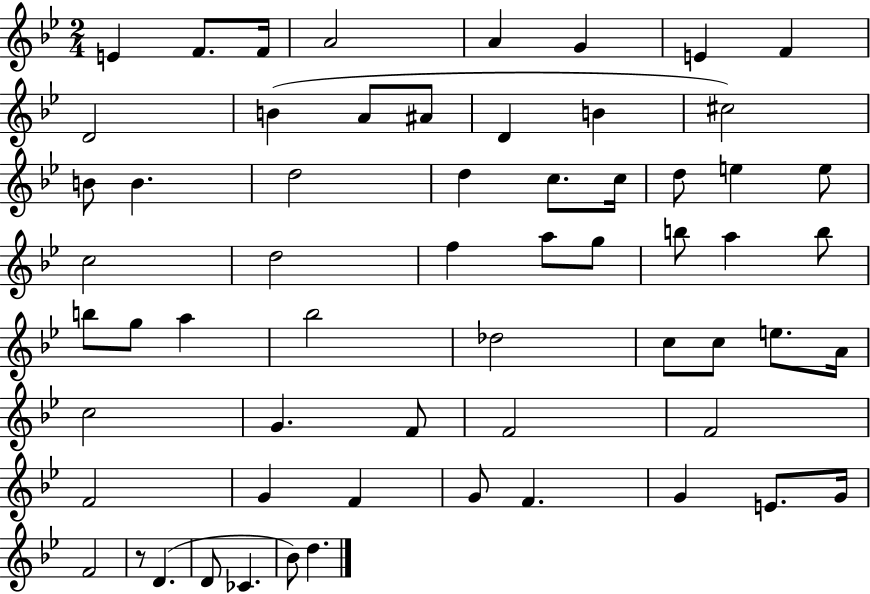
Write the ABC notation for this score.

X:1
T:
M:2/4
L:1/8
K:Bb
=E2 F3/2 F/2 | A4 | A2 G2 | =E2 F2 |
D4 | (=B2 A ^A | D2 =B2 | ^c4) |
=B =B3 | d4 | d2 c3/2 c/2 | d =e2 =e |
c4 | d4 | f2 a g | =b a2 =b |
=b g a2 | b4 | _d4 | c c =e3/2 A/2 |
c4 | G3 F | F4 | F4 |
F4 | G2 F2 | G F3 | G2 =E3/2 G/2 |
F4 | z (D3 | D _C3 | B) d3 |]